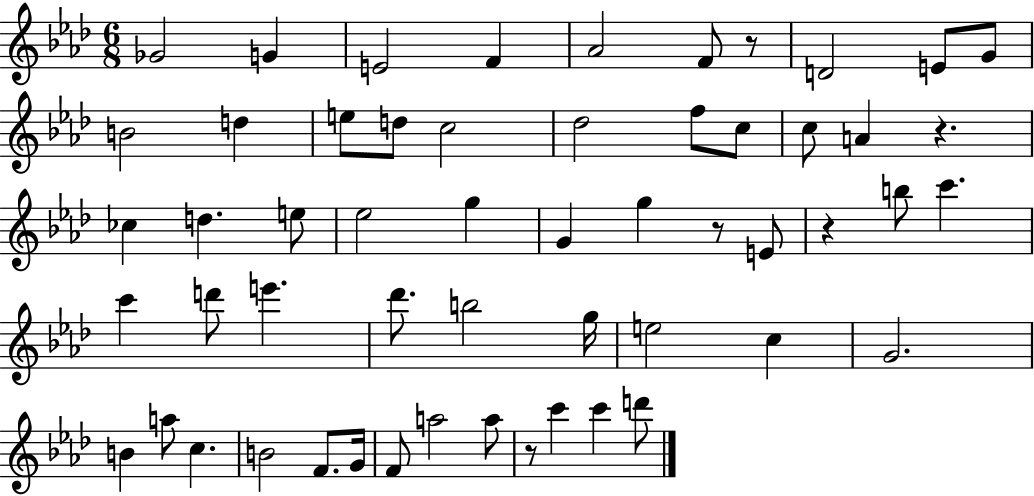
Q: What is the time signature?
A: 6/8